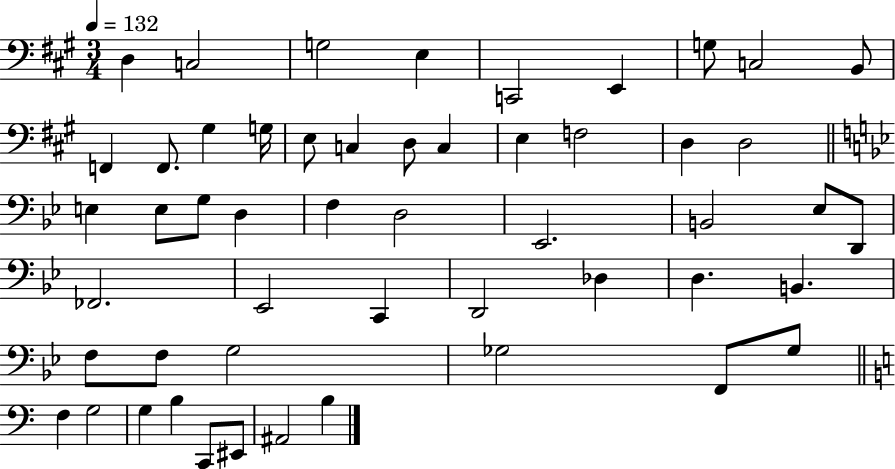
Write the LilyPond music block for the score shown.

{
  \clef bass
  \numericTimeSignature
  \time 3/4
  \key a \major
  \tempo 4 = 132
  d4 c2 | g2 e4 | c,2 e,4 | g8 c2 b,8 | \break f,4 f,8. gis4 g16 | e8 c4 d8 c4 | e4 f2 | d4 d2 | \break \bar "||" \break \key bes \major e4 e8 g8 d4 | f4 d2 | ees,2. | b,2 ees8 d,8 | \break fes,2. | ees,2 c,4 | d,2 des4 | d4. b,4. | \break f8 f8 g2 | ges2 f,8 ges8 | \bar "||" \break \key c \major f4 g2 | g4 b4 c,8 eis,8 | ais,2 b4 | \bar "|."
}